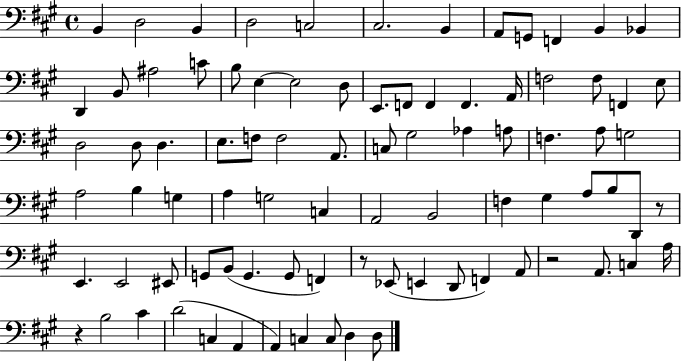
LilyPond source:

{
  \clef bass
  \time 4/4
  \defaultTimeSignature
  \key a \major
  b,4 d2 b,4 | d2 c2 | cis2. b,4 | a,8 g,8 f,4 b,4 bes,4 | \break d,4 b,8 ais2 c'8 | b8 e4~ e2 d8 | e,8. f,8 f,4 f,4. a,16 | f2 f8 f,4 e8 | \break d2 d8 d4. | e8. f8 f2 a,8. | c8 gis2 aes4 a8 | f4. a8 g2 | \break a2 b4 g4 | a4 g2 c4 | a,2 b,2 | f4 gis4 a8 b8 d,8 r8 | \break e,4. e,2 eis,8 | g,8 b,8( g,4. g,8 f,4) | r8 ees,8( e,4 d,8 f,4) a,8 | r2 a,8. c4 a16 | \break r4 b2 cis'4 | d'2( c4 a,4 | a,4) c4 c8 d4 d8 | \bar "|."
}